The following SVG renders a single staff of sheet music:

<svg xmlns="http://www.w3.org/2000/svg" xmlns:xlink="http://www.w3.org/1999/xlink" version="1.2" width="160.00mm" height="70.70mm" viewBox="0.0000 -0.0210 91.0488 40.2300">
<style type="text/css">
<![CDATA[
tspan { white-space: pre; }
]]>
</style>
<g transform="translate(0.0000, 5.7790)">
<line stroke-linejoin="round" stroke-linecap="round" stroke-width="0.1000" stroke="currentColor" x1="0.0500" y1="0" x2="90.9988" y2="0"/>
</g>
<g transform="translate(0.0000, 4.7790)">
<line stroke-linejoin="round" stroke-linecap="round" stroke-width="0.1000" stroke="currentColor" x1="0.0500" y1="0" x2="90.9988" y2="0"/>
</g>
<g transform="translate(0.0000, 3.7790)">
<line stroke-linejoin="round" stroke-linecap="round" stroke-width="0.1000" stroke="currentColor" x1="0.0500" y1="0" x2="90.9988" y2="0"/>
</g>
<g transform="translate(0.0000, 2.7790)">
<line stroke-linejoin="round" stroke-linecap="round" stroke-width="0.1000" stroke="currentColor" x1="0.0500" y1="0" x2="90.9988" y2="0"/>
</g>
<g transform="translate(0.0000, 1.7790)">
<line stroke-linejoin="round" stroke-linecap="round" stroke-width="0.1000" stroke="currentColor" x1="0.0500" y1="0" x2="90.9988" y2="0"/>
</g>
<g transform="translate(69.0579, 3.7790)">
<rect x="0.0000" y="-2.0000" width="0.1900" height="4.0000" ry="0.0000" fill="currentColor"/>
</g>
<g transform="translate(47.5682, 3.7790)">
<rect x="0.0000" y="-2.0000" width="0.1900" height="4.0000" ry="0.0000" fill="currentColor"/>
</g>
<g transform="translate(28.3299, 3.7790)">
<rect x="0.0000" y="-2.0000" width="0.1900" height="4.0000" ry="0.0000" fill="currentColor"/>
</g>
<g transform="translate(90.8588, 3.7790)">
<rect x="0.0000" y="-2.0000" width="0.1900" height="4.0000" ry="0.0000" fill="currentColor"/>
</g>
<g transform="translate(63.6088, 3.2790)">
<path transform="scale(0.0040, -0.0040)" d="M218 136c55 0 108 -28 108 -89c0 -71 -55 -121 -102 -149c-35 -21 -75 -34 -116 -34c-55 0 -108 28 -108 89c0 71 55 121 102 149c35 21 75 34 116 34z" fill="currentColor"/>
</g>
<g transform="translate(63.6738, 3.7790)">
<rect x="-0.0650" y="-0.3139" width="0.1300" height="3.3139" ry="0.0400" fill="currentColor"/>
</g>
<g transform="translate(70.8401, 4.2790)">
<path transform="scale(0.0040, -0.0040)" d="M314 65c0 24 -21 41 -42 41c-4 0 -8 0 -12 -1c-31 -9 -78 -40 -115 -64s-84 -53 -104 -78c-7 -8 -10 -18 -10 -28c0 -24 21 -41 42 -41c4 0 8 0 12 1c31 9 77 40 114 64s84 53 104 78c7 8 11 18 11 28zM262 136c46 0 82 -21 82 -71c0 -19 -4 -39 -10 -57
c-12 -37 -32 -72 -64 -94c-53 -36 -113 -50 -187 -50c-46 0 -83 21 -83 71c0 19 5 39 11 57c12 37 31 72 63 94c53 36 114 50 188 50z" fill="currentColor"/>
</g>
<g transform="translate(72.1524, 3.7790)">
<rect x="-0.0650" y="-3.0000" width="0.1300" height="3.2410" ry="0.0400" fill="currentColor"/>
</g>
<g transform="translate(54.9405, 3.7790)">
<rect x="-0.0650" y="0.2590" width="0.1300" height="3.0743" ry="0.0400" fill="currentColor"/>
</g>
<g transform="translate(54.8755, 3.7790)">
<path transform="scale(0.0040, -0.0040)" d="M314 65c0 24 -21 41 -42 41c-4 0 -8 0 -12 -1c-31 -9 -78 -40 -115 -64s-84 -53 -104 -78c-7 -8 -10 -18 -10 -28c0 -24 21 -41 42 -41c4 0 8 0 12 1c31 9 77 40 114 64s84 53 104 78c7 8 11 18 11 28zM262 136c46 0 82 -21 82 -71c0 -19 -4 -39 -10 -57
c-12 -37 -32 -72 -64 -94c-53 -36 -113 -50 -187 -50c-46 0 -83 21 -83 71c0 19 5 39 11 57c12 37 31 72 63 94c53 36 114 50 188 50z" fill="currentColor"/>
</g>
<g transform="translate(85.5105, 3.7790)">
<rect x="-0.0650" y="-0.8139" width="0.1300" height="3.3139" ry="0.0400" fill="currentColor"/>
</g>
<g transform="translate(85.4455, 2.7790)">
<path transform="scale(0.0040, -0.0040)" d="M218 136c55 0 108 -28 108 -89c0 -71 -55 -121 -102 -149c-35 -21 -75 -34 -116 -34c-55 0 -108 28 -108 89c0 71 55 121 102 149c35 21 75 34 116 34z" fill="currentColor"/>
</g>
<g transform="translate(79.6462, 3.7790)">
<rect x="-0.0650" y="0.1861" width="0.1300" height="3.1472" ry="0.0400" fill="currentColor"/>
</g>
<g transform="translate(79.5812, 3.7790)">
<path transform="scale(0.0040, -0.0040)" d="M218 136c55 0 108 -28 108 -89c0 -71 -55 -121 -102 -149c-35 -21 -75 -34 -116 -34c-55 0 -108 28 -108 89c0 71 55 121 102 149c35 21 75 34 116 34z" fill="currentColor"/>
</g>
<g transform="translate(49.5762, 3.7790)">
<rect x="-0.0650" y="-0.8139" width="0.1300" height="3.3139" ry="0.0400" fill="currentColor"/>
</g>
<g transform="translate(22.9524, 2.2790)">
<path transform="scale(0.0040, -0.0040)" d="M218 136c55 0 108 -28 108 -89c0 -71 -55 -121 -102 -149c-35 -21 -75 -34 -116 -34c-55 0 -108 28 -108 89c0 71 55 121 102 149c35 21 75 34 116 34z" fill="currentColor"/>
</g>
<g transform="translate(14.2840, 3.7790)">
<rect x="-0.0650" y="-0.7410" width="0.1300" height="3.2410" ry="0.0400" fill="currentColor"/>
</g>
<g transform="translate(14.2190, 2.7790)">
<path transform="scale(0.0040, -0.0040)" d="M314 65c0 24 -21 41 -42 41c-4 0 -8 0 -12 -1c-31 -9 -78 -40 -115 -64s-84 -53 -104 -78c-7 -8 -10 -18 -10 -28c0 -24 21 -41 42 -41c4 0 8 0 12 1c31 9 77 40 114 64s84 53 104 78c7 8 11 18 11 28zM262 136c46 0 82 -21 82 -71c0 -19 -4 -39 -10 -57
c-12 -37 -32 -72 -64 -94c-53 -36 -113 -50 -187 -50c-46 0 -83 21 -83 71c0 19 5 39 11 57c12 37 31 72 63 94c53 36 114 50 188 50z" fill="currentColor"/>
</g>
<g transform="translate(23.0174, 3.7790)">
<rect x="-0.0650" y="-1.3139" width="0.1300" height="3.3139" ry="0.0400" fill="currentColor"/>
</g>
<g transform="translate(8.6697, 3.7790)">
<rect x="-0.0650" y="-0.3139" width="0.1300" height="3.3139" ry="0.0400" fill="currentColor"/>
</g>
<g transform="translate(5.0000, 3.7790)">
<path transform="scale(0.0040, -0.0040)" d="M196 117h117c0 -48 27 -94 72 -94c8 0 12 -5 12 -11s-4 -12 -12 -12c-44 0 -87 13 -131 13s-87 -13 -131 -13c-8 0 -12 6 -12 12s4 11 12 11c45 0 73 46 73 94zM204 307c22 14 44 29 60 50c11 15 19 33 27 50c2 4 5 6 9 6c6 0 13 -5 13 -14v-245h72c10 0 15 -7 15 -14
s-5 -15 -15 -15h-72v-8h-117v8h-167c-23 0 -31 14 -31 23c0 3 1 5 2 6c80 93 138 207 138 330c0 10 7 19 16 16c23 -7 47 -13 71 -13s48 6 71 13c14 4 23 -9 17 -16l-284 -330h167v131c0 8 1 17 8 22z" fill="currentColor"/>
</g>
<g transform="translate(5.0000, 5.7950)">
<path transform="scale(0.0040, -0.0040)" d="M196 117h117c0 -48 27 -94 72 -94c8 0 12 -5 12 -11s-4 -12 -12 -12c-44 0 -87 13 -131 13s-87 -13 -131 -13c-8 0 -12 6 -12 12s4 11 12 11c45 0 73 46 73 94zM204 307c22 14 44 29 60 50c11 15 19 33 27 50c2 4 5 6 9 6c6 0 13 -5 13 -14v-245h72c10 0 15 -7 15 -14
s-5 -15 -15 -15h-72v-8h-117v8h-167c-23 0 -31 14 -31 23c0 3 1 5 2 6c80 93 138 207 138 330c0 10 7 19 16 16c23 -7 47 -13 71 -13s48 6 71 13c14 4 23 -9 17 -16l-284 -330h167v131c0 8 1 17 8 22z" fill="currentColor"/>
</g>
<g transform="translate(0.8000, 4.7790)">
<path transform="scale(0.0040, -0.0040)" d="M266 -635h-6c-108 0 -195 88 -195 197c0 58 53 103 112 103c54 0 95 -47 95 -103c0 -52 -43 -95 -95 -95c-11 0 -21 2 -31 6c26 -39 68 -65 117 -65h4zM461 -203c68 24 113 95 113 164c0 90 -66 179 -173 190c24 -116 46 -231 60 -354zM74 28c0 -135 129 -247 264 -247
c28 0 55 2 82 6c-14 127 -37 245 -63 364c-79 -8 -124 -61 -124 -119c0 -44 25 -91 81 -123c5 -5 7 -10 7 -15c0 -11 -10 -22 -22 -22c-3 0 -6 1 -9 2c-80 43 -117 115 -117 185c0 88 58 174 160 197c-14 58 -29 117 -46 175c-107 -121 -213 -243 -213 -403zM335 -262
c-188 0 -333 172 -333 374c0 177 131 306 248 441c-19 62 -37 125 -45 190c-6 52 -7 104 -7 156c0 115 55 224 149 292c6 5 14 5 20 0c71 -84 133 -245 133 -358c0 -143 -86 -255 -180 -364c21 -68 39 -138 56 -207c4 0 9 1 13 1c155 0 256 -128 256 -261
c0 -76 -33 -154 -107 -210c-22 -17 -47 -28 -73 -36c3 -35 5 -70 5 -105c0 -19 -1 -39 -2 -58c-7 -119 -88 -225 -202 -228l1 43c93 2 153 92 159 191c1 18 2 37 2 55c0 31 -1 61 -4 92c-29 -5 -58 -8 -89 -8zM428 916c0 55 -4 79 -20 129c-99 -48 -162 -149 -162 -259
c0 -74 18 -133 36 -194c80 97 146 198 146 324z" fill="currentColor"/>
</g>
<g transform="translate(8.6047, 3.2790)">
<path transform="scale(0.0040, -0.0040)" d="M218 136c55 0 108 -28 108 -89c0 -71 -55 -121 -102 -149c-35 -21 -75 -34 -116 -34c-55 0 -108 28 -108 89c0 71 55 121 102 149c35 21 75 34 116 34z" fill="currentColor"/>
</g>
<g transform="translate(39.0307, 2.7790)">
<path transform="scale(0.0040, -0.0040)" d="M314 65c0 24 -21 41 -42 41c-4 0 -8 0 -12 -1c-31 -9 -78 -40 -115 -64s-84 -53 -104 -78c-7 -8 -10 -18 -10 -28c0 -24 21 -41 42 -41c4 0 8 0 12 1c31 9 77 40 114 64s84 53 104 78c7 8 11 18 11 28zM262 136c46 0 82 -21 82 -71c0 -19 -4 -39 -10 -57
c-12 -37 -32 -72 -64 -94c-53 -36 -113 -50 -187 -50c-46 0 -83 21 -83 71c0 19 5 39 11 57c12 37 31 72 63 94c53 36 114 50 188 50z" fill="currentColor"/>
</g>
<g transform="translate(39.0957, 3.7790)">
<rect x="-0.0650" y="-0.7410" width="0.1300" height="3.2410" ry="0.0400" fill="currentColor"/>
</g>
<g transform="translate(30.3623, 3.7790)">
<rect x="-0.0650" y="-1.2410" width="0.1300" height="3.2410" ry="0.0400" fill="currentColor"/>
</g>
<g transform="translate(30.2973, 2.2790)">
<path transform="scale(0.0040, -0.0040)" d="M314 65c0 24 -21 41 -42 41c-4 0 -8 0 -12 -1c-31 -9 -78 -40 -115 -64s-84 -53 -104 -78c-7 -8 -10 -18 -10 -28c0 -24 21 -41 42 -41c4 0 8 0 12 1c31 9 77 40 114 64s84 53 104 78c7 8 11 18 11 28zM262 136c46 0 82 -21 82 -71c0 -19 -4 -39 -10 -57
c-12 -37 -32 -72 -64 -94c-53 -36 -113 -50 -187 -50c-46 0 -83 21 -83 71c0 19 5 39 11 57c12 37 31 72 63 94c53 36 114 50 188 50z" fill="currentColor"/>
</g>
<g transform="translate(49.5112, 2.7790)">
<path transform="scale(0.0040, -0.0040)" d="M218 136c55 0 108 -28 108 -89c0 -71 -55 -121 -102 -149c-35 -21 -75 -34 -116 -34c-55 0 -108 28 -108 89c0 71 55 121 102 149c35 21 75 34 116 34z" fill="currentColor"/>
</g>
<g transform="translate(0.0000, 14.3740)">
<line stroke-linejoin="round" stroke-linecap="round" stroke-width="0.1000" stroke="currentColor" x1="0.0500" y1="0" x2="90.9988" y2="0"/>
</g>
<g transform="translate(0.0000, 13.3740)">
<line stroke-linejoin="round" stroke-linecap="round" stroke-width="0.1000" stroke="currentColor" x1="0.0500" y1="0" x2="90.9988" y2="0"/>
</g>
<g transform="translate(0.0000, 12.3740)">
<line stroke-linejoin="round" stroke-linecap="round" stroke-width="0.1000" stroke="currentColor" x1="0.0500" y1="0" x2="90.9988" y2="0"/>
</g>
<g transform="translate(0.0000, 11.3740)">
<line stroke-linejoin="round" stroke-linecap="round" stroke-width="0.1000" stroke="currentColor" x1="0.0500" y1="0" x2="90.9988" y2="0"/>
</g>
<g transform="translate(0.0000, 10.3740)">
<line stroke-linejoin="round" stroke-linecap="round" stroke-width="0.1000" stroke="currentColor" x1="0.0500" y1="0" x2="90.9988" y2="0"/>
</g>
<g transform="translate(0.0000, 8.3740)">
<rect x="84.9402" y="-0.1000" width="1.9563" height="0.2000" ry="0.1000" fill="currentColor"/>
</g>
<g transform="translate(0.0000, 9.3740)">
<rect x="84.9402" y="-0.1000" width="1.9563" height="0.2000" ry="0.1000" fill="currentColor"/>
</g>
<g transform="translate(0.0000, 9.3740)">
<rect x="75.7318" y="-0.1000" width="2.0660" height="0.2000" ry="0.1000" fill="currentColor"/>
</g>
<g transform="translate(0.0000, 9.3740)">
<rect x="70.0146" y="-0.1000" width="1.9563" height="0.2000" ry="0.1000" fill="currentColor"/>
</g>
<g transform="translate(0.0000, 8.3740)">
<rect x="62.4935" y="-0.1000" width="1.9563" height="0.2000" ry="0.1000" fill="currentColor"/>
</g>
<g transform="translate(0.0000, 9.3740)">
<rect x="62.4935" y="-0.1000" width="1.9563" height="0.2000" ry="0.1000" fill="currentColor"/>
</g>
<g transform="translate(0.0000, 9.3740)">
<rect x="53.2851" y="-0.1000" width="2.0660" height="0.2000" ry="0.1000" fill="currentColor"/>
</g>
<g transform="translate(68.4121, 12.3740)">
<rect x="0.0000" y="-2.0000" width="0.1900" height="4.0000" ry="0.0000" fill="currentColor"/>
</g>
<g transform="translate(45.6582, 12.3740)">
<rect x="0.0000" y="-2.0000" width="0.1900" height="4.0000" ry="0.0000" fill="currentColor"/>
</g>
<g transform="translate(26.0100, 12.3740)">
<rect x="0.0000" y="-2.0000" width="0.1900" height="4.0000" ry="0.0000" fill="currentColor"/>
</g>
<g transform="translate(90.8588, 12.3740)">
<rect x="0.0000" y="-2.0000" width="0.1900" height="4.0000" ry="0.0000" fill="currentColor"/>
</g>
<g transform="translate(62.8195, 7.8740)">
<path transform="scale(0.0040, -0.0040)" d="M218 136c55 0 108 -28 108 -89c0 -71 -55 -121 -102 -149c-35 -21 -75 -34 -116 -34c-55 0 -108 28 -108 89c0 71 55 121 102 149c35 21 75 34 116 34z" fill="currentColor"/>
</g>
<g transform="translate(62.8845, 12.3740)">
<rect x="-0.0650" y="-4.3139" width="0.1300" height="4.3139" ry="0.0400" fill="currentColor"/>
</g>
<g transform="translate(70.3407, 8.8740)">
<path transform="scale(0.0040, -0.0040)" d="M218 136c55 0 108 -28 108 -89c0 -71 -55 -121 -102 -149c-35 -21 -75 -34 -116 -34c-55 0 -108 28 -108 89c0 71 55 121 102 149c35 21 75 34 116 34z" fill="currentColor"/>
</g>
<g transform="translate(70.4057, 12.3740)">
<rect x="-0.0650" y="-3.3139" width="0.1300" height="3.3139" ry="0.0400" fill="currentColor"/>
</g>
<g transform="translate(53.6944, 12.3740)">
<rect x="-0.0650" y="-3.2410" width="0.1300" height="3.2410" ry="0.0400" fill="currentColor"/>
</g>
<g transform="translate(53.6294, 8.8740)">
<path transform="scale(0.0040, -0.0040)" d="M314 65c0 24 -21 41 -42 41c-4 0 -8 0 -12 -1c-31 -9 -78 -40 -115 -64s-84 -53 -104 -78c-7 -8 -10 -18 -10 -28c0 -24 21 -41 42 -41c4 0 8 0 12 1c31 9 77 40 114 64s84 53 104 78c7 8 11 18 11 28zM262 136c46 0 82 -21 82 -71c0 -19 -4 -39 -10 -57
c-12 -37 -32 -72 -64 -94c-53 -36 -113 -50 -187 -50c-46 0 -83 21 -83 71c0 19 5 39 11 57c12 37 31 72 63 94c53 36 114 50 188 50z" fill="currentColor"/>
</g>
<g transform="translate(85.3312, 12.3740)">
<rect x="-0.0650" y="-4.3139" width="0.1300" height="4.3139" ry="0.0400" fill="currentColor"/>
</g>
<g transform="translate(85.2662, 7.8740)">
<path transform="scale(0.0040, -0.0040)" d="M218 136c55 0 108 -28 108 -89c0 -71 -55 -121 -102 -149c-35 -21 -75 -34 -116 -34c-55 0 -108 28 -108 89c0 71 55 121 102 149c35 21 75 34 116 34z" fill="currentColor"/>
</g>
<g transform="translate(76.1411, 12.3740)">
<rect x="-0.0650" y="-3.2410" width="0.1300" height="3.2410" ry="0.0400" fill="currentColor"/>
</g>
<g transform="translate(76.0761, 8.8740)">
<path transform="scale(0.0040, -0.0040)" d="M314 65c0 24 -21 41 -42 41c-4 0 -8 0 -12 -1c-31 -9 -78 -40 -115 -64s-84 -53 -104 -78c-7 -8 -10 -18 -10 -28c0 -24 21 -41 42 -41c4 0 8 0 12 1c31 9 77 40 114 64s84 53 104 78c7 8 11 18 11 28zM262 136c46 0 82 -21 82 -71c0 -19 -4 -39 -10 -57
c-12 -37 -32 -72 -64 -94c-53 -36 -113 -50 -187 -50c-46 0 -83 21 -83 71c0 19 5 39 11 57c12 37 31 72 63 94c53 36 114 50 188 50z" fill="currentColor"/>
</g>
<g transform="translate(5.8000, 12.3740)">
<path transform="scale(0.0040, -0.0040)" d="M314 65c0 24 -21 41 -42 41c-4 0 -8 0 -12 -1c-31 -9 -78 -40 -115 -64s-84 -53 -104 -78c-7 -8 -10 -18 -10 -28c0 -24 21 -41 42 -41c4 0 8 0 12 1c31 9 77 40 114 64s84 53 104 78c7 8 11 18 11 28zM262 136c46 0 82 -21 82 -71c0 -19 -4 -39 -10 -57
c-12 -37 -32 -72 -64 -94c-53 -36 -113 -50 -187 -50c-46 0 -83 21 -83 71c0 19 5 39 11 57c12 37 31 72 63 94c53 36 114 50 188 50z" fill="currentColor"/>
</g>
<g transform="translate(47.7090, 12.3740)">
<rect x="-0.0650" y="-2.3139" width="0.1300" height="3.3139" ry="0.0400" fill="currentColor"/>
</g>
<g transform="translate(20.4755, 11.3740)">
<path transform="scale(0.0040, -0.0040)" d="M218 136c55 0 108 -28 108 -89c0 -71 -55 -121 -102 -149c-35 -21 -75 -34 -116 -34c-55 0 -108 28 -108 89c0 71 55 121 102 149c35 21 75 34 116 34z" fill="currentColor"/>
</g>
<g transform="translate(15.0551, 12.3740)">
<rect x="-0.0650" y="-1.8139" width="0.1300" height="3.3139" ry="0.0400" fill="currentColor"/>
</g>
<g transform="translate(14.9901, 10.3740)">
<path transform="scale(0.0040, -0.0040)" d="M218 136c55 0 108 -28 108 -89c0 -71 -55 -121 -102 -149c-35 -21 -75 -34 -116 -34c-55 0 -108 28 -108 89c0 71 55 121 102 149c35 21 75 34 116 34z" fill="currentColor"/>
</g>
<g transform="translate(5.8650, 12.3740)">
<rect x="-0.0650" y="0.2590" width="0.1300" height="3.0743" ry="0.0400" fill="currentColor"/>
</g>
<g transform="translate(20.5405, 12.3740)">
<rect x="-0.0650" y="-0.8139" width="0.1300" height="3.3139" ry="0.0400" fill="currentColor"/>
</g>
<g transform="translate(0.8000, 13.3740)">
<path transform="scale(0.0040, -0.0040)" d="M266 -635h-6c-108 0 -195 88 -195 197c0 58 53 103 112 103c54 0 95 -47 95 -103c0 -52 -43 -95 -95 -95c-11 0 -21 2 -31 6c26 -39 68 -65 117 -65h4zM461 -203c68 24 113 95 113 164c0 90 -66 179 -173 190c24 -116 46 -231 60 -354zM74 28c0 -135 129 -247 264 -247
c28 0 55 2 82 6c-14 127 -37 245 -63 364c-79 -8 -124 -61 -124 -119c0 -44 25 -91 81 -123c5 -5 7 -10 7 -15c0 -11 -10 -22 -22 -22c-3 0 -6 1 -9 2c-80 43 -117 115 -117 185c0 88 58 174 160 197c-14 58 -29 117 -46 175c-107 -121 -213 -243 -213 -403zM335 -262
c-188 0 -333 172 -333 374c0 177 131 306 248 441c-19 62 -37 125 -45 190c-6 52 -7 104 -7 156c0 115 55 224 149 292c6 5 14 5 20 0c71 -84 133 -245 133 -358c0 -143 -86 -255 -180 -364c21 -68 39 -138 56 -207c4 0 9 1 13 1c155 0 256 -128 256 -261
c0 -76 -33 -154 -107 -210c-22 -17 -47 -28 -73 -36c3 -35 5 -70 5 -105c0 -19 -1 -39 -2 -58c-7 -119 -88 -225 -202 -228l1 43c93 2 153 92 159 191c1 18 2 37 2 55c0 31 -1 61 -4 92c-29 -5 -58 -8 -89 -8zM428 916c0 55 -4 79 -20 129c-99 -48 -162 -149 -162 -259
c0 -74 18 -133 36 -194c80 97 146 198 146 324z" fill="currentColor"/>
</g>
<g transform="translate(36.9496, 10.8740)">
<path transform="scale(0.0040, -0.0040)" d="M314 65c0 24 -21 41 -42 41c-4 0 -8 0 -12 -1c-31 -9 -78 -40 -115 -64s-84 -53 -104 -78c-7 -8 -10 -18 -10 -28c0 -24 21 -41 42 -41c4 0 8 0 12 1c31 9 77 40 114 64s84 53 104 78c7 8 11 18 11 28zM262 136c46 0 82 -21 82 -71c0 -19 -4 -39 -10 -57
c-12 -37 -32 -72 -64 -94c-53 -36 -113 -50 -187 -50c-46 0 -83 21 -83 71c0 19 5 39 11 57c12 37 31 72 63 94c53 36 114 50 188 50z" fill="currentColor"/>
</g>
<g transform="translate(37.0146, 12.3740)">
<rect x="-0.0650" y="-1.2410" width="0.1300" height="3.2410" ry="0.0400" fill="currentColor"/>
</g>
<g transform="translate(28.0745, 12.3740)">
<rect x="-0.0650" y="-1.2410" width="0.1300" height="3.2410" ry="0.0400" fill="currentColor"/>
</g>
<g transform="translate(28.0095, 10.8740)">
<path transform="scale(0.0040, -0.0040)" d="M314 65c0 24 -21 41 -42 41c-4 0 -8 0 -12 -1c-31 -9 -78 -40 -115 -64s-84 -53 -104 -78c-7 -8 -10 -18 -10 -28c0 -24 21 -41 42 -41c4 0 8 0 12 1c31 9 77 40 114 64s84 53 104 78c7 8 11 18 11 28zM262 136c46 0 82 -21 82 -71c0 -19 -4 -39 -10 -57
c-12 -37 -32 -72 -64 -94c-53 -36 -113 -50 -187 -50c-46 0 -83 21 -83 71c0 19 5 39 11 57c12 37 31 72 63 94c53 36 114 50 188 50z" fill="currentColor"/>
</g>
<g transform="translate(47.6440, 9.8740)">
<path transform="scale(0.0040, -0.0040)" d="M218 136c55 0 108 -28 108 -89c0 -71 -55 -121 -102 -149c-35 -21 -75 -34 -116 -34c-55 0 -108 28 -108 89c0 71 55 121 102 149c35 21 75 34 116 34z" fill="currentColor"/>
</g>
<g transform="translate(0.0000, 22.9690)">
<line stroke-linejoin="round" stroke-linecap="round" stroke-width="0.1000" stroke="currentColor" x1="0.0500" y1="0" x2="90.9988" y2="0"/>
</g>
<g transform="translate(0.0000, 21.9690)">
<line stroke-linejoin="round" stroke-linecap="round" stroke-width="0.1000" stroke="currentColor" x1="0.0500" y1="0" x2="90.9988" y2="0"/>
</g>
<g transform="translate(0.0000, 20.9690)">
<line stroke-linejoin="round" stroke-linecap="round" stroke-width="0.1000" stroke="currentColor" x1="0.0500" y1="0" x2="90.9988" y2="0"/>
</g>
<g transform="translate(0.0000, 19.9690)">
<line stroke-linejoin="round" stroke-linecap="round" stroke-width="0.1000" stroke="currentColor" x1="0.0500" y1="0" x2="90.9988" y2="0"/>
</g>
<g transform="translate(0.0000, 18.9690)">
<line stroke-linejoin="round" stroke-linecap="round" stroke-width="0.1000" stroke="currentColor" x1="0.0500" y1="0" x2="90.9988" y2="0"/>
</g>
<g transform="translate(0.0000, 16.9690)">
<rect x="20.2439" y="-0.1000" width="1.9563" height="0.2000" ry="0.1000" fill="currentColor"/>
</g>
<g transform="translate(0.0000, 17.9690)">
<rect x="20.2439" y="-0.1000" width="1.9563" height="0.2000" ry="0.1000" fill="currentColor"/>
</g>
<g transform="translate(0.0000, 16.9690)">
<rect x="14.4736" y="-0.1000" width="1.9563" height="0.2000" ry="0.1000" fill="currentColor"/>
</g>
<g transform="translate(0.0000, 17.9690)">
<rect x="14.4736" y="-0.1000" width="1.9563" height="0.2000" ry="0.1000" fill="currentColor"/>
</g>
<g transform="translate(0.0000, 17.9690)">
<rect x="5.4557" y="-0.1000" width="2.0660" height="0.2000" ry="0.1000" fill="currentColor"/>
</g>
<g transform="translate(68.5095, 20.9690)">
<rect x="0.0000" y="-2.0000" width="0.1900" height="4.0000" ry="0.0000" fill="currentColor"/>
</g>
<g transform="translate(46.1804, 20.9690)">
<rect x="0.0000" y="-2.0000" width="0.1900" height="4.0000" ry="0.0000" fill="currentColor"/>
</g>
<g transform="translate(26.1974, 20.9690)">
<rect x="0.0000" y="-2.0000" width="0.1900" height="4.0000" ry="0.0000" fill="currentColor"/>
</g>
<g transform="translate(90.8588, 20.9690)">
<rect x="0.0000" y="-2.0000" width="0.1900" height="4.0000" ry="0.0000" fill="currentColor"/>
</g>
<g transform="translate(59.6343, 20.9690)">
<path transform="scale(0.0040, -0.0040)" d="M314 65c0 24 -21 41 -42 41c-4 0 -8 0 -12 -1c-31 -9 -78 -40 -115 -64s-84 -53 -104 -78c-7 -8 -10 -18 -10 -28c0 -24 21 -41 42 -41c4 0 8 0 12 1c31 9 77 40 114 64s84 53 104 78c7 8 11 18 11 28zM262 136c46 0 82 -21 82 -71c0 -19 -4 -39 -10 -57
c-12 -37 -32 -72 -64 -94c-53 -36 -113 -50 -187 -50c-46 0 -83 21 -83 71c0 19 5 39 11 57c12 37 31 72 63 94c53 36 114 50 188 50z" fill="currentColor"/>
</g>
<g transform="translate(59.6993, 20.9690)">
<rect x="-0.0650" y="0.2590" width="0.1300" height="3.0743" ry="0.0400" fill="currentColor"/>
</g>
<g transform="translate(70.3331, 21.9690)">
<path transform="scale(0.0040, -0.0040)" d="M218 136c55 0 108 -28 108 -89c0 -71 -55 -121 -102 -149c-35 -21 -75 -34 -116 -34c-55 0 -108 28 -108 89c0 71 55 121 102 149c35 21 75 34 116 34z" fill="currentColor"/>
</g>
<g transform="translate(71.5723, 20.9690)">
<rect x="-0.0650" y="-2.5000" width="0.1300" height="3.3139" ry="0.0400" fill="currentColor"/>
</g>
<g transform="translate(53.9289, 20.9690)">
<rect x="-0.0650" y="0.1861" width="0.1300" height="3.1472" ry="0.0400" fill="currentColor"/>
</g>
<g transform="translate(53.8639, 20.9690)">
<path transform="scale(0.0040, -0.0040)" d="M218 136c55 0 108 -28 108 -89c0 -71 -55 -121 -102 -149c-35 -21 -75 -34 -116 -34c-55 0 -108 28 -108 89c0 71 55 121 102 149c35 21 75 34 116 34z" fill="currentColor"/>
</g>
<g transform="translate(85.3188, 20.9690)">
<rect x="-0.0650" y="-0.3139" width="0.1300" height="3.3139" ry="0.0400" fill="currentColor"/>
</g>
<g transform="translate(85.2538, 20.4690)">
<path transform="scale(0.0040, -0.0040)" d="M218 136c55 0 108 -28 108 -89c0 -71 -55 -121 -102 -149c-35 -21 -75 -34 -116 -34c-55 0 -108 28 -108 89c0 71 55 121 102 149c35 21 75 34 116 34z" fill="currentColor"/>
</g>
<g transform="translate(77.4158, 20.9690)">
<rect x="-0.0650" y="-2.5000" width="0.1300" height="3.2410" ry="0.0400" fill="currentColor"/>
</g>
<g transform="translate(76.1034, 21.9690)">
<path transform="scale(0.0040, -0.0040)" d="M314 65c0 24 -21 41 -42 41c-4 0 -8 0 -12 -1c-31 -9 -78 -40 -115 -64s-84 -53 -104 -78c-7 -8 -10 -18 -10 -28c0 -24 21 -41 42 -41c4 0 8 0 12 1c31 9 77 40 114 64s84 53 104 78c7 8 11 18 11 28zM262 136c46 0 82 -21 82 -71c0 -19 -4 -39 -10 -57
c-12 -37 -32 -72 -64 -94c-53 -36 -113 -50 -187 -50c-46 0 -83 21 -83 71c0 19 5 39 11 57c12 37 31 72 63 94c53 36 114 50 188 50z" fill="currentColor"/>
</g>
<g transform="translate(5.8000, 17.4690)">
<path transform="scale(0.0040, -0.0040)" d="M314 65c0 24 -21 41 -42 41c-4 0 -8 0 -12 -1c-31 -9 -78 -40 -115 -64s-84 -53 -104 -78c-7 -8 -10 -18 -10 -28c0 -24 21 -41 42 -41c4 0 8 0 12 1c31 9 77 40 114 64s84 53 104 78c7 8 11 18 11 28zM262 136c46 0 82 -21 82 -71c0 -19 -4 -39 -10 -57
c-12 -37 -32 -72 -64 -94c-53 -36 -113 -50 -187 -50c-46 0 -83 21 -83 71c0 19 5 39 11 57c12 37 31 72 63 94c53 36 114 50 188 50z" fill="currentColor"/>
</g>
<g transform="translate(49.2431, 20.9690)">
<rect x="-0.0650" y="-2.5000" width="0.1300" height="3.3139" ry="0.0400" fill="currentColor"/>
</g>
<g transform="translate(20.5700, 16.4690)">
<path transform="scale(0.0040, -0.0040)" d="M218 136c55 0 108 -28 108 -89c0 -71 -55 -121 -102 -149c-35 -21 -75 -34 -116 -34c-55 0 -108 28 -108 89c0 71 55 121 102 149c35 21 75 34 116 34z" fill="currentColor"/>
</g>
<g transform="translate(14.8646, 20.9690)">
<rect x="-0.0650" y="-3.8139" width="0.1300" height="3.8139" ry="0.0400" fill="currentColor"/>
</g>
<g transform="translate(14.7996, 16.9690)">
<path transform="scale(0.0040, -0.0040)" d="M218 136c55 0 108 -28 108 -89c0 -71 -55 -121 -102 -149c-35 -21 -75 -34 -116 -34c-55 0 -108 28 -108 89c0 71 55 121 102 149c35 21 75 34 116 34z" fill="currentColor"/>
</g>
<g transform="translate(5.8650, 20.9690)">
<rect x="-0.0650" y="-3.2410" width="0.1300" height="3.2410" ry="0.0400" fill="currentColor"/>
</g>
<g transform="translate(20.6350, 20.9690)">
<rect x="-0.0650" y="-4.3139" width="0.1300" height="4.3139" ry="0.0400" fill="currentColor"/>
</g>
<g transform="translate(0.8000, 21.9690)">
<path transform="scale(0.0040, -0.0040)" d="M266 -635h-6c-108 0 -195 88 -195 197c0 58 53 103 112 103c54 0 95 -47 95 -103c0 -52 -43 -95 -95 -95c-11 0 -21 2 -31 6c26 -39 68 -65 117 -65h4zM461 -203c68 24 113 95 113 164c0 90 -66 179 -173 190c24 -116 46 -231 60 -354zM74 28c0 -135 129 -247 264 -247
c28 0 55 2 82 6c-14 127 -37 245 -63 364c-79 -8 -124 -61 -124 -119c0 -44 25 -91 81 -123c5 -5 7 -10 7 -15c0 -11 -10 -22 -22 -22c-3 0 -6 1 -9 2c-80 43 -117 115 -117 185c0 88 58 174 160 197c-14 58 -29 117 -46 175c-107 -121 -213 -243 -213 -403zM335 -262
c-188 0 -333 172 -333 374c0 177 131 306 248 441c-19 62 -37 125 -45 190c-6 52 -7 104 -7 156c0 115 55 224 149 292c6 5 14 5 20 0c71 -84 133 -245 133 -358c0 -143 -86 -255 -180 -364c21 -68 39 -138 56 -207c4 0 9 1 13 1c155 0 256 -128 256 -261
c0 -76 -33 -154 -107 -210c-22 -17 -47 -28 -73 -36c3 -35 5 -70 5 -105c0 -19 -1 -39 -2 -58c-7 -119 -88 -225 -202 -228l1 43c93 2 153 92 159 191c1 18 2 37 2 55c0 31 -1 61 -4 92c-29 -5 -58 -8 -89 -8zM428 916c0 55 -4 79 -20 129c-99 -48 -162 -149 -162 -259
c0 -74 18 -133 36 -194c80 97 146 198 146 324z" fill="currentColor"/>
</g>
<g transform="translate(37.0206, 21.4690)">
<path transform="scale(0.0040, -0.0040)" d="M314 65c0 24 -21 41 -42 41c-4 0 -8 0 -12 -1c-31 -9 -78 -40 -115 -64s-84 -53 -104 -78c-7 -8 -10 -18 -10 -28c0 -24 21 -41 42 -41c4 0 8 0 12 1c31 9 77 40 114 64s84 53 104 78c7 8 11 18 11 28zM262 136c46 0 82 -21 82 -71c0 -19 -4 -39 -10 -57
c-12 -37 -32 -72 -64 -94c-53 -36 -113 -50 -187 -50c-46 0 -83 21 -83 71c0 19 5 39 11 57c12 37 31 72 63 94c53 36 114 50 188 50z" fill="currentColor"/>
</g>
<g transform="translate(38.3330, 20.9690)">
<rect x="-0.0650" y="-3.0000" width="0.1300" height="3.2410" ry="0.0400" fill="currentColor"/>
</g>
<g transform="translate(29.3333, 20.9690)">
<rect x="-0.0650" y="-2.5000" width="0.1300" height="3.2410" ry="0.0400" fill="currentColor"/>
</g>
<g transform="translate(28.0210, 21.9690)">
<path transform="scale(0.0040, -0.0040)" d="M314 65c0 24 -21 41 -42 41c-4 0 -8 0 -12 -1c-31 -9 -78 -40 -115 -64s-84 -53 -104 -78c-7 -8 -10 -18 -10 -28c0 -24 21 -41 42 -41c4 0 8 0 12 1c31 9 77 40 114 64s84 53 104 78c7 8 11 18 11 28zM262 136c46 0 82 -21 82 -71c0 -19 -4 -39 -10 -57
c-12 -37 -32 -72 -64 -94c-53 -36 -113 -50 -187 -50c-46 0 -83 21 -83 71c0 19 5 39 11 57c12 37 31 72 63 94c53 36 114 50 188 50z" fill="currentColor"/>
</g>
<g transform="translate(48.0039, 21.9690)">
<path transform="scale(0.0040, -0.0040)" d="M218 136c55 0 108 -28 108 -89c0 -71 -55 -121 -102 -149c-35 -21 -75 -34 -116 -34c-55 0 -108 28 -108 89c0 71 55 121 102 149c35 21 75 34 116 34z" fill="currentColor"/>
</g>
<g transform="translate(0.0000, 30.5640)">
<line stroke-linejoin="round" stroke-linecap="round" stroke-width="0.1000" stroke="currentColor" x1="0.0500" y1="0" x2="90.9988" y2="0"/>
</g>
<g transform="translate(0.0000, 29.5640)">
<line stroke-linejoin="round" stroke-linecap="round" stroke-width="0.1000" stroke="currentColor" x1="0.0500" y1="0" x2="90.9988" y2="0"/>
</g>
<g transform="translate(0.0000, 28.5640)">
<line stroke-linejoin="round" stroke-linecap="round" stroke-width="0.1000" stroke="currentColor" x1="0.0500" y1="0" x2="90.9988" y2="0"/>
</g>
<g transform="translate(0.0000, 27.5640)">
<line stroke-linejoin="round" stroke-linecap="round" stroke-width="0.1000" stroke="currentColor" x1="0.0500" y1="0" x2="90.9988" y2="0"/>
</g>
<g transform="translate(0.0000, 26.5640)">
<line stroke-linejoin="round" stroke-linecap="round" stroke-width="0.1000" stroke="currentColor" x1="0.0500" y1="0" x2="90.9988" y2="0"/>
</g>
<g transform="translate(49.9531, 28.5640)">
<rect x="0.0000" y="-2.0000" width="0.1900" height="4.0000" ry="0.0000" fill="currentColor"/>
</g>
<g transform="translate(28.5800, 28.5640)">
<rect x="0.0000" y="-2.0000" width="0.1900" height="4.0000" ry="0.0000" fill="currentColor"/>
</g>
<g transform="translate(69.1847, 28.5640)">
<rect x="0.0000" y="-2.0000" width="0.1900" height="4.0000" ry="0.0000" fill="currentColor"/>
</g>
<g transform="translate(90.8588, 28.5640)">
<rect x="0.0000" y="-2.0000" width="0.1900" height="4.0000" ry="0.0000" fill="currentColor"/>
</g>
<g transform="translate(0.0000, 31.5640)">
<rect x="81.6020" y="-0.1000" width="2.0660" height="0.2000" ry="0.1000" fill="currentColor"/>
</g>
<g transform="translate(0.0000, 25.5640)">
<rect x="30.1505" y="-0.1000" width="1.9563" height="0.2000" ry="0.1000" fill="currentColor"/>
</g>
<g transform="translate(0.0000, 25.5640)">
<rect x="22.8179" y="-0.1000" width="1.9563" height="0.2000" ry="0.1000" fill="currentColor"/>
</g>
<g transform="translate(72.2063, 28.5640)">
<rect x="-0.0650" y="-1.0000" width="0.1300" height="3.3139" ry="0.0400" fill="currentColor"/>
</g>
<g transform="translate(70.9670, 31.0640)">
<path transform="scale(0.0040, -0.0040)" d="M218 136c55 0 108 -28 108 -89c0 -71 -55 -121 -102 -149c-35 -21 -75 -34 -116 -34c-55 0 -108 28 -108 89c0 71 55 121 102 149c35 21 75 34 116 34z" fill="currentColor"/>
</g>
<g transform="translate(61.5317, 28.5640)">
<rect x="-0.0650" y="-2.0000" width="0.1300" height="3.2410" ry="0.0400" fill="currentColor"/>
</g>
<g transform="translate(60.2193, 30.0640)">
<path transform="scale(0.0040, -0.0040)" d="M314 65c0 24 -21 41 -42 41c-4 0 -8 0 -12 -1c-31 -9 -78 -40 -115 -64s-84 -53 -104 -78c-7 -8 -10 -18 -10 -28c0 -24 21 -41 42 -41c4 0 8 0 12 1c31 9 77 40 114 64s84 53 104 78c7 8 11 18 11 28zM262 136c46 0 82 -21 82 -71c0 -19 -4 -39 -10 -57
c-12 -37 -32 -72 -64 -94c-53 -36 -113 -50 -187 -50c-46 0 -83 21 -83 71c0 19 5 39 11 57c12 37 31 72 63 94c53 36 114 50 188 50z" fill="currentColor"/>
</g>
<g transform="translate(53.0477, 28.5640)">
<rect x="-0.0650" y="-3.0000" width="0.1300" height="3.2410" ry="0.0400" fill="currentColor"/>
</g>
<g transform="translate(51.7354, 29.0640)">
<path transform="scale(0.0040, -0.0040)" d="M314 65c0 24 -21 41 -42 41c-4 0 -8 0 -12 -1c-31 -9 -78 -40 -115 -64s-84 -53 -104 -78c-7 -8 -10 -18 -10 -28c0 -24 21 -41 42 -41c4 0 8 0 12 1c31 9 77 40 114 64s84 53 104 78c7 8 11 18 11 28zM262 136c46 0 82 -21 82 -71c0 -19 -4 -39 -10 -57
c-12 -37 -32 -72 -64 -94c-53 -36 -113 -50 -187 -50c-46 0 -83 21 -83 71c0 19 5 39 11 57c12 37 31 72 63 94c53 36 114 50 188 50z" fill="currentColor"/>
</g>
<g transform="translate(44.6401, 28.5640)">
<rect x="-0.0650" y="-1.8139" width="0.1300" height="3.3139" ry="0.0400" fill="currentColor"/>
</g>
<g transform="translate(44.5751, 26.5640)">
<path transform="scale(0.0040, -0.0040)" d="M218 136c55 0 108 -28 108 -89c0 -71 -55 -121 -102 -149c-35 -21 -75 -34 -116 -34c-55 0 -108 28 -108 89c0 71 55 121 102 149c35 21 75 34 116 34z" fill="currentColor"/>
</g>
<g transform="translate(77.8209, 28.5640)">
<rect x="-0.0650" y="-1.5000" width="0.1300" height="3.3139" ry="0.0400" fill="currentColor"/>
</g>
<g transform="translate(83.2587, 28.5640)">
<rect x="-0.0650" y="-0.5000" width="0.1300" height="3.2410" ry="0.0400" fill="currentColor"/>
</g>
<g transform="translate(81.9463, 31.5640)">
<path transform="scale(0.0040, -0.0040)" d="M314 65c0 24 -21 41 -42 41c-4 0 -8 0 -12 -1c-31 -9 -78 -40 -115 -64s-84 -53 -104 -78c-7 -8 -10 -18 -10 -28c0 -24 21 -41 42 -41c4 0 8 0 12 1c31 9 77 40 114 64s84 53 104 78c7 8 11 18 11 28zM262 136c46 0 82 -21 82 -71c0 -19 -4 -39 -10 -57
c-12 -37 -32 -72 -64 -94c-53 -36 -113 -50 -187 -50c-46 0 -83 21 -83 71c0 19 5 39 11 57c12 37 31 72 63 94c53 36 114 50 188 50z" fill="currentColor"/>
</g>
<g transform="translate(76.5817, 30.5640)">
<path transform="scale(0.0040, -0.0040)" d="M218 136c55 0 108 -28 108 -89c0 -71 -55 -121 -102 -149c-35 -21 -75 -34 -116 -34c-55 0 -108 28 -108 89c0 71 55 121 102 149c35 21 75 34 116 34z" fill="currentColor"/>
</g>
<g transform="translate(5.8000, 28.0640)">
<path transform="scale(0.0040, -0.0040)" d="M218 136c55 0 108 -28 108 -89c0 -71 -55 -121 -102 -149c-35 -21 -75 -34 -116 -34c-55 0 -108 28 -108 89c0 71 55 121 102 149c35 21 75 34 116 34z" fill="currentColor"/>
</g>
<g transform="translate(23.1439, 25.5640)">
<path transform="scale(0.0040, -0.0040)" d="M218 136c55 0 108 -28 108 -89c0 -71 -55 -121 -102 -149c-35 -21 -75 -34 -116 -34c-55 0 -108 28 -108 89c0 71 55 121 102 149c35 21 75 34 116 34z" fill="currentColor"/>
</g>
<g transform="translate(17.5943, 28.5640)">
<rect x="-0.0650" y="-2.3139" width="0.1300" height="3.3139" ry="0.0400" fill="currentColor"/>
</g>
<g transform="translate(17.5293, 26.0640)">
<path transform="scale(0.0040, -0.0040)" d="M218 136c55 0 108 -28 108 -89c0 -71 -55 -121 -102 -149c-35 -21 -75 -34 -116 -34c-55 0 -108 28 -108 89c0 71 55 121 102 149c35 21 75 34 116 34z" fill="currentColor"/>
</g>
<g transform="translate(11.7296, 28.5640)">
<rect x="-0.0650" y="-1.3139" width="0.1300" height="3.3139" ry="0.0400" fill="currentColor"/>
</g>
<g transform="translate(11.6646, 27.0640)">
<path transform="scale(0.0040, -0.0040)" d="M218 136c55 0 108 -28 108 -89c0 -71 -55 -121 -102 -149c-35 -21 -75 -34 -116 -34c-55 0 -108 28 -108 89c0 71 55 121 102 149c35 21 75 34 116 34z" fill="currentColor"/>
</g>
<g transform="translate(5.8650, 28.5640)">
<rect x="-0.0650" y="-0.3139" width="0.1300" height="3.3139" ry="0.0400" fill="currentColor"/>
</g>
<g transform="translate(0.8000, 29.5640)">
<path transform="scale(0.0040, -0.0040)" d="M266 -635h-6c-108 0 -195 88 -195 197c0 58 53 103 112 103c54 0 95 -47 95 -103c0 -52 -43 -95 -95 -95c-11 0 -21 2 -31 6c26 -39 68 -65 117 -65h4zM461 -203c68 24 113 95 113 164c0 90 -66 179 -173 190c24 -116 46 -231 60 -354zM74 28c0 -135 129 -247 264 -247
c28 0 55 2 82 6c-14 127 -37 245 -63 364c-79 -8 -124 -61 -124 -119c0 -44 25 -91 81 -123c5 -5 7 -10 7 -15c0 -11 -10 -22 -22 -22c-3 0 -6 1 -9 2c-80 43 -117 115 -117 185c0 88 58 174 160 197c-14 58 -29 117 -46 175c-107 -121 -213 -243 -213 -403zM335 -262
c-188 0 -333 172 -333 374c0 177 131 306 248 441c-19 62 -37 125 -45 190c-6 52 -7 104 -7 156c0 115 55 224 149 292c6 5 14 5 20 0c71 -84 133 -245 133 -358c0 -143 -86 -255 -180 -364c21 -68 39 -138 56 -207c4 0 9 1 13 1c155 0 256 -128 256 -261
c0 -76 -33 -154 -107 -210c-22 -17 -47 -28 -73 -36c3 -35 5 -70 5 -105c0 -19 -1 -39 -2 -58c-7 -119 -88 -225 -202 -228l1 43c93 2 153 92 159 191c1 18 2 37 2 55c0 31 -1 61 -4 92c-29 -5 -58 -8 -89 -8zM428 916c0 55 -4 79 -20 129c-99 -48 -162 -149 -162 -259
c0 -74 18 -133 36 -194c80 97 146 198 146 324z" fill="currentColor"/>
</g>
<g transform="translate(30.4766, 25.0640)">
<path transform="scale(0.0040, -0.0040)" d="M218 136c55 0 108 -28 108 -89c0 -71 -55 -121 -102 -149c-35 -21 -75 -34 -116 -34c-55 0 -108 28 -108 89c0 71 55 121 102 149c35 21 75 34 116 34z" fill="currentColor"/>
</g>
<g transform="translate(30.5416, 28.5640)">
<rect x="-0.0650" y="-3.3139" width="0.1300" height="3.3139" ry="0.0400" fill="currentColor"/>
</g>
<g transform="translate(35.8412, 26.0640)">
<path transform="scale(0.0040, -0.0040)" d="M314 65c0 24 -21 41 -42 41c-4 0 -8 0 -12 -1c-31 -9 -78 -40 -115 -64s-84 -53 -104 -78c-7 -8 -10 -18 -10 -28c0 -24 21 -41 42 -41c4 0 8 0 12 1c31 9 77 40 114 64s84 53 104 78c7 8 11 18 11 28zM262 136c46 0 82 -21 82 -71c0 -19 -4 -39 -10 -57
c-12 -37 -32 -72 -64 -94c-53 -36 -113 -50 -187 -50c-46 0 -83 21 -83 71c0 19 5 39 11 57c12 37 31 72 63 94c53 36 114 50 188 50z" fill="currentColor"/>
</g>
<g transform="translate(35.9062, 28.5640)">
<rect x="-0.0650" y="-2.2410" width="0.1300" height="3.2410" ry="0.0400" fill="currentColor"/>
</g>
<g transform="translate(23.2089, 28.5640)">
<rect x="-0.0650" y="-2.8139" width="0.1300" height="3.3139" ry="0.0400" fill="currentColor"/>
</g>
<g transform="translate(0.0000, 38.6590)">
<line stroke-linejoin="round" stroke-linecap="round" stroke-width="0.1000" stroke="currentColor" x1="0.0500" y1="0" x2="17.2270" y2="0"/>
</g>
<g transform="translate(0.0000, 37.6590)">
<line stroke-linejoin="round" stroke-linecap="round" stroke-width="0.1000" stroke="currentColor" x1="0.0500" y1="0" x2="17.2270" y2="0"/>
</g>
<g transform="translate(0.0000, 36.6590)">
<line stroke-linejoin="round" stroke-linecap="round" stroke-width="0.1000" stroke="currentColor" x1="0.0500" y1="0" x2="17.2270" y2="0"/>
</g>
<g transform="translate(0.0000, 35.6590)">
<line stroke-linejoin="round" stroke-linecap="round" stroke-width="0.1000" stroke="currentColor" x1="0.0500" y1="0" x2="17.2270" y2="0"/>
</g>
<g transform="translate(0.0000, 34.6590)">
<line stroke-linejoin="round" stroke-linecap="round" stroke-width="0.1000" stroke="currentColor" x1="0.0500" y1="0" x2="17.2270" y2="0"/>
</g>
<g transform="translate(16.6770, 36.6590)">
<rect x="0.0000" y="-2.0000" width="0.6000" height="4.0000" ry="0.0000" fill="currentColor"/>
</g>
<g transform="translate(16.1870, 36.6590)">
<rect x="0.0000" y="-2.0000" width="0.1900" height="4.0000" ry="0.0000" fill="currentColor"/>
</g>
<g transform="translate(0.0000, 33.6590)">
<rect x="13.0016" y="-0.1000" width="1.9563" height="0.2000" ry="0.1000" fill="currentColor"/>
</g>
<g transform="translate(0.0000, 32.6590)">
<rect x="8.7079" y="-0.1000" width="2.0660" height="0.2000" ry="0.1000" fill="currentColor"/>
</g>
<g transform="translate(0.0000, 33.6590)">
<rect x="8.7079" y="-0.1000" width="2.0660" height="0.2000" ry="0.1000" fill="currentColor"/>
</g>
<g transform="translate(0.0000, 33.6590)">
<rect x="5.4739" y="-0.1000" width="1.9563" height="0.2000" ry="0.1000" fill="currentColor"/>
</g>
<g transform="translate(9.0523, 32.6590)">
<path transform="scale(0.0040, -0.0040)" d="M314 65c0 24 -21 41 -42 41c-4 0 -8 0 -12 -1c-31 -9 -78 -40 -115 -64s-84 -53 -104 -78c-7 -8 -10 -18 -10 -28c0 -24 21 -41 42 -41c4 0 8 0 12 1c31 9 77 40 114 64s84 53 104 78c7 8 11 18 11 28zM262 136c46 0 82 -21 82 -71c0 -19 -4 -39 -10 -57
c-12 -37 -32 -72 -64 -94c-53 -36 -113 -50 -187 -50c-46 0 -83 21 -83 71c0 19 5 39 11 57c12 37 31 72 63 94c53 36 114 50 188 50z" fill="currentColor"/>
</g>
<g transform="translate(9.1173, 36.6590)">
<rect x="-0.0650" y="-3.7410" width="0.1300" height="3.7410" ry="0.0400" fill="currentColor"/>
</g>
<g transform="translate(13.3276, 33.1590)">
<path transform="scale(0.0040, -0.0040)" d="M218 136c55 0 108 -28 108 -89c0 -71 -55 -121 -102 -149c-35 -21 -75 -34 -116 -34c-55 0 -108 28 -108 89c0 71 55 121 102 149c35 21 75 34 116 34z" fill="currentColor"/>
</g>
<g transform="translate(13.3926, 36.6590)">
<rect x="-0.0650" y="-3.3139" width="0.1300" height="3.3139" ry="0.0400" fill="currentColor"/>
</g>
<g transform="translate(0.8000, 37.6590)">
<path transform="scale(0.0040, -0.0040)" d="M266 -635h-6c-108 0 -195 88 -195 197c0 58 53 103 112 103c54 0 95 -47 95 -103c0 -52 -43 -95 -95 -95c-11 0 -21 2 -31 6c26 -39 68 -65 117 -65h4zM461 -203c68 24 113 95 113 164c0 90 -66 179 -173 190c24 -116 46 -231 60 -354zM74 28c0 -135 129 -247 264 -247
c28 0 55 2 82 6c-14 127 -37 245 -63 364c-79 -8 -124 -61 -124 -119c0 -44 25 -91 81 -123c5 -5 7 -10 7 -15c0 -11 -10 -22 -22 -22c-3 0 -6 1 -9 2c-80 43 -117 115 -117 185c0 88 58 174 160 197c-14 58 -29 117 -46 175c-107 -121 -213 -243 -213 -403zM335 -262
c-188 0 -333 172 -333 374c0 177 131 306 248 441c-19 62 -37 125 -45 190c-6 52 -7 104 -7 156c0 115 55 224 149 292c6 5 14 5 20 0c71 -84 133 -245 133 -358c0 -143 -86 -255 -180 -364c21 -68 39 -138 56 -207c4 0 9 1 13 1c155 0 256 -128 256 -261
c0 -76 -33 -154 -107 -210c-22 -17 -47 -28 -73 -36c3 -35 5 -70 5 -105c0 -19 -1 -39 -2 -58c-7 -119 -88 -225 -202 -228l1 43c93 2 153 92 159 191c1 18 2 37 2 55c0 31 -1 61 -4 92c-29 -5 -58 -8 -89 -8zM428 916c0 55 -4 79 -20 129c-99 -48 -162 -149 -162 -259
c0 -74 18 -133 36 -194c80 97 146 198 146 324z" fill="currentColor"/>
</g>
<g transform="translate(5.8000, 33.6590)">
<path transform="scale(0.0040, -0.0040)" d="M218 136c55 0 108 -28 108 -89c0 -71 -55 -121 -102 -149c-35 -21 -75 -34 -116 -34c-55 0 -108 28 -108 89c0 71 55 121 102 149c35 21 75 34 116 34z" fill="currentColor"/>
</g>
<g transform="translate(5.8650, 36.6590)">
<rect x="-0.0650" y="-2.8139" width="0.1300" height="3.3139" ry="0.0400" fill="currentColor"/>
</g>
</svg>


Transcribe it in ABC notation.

X:1
T:
M:4/4
L:1/8
K:C
c2 d4 e2 | e4 d4 | d2 B4 c2 | A4 B2 d2 |
B4 f2 d2 | e4 e4 | g2 b4 d'2 | b2 b4 d'2 |
b4 c'2 d'2 | G4 A4 | G2 B2 B4 | G2 G4 c2 |
c2 e2 g2 a2 | b2 g4 f2 | A4 F4 | D2 E2 C4 |
a2 c'4 b2 |]